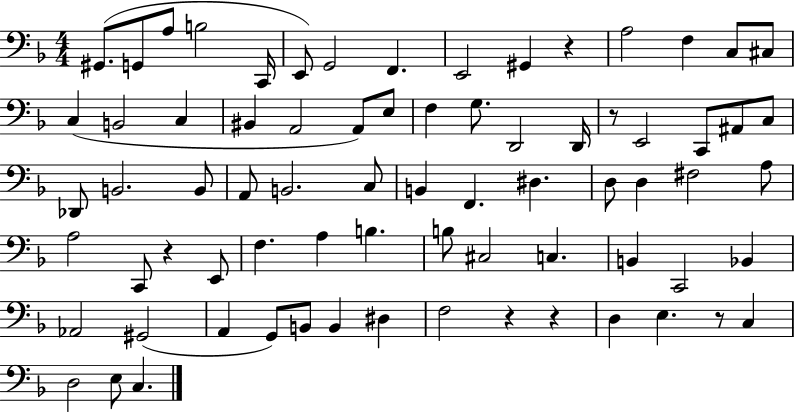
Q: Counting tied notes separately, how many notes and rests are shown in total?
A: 74